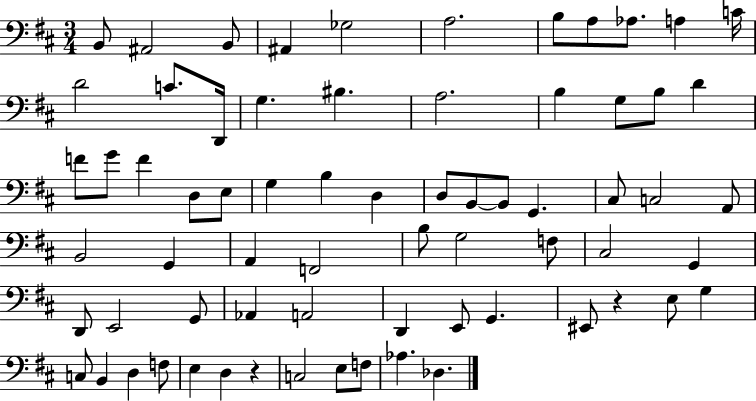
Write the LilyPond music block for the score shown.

{
  \clef bass
  \numericTimeSignature
  \time 3/4
  \key d \major
  b,8 ais,2 b,8 | ais,4 ges2 | a2. | b8 a8 aes8. a4 c'16 | \break d'2 c'8. d,16 | g4. bis4. | a2. | b4 g8 b8 d'4 | \break f'8 g'8 f'4 d8 e8 | g4 b4 d4 | d8 b,8~ b,8 g,4. | cis8 c2 a,8 | \break b,2 g,4 | a,4 f,2 | b8 g2 f8 | cis2 g,4 | \break d,8 e,2 g,8 | aes,4 a,2 | d,4 e,8 g,4. | eis,8 r4 e8 g4 | \break c8 b,4 d4 f8 | e4 d4 r4 | c2 e8 f8 | aes4. des4. | \break \bar "|."
}